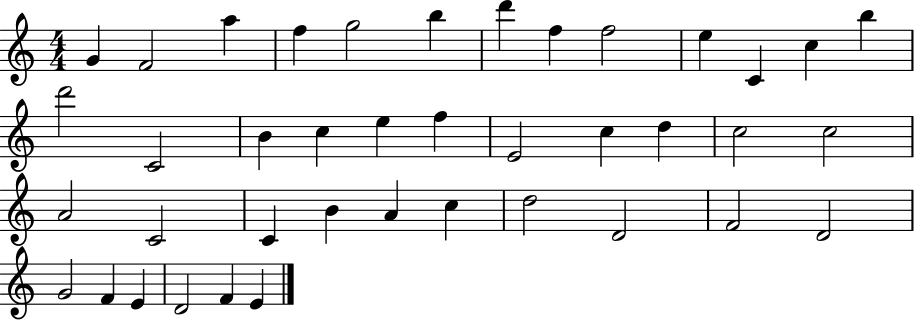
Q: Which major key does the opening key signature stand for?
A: C major